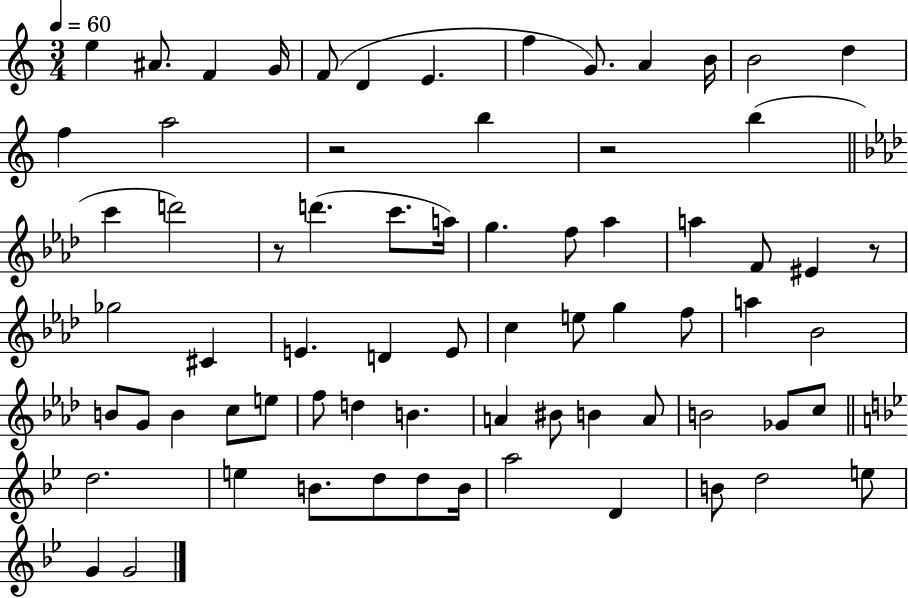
E5/q A#4/e. F4/q G4/s F4/e D4/q E4/q. F5/q G4/e. A4/q B4/s B4/h D5/q F5/q A5/h R/h B5/q R/h B5/q C6/q D6/h R/e D6/q. C6/e. A5/s G5/q. F5/e Ab5/q A5/q F4/e E#4/q R/e Gb5/h C#4/q E4/q. D4/q E4/e C5/q E5/e G5/q F5/e A5/q Bb4/h B4/e G4/e B4/q C5/e E5/e F5/e D5/q B4/q. A4/q B#4/e B4/q A4/e B4/h Gb4/e C5/e D5/h. E5/q B4/e. D5/e D5/e B4/s A5/h D4/q B4/e D5/h E5/e G4/q G4/h